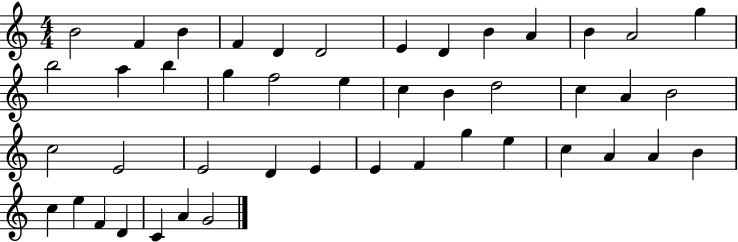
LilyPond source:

{
  \clef treble
  \numericTimeSignature
  \time 4/4
  \key c \major
  b'2 f'4 b'4 | f'4 d'4 d'2 | e'4 d'4 b'4 a'4 | b'4 a'2 g''4 | \break b''2 a''4 b''4 | g''4 f''2 e''4 | c''4 b'4 d''2 | c''4 a'4 b'2 | \break c''2 e'2 | e'2 d'4 e'4 | e'4 f'4 g''4 e''4 | c''4 a'4 a'4 b'4 | \break c''4 e''4 f'4 d'4 | c'4 a'4 g'2 | \bar "|."
}